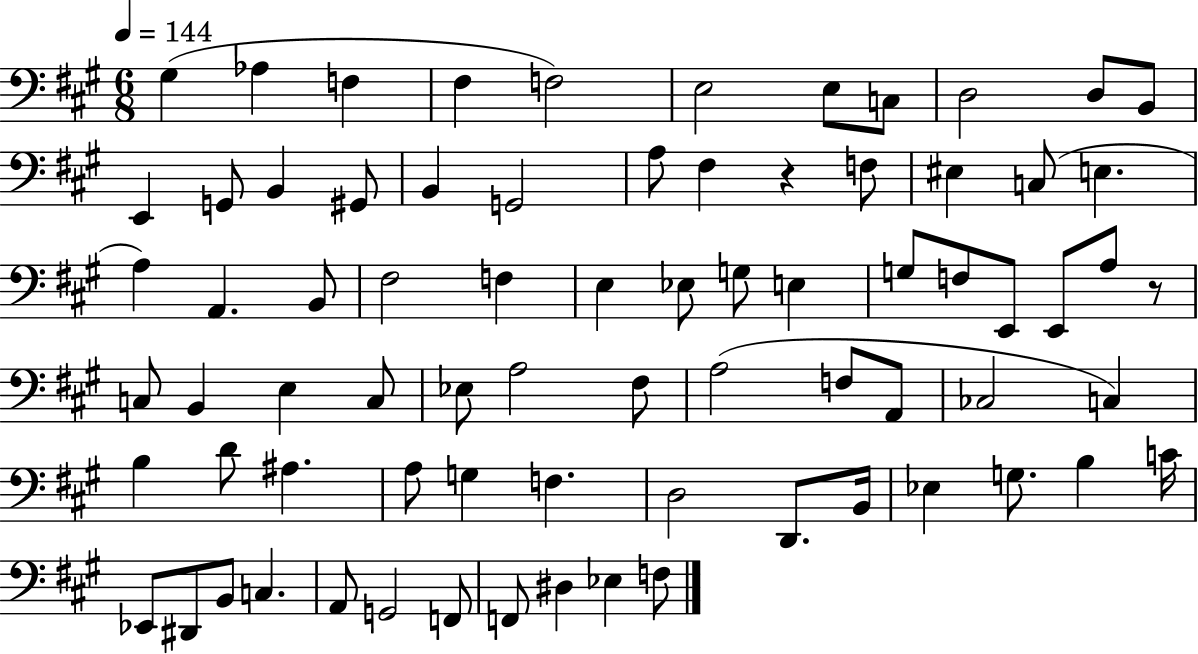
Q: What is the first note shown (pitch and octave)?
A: G#3